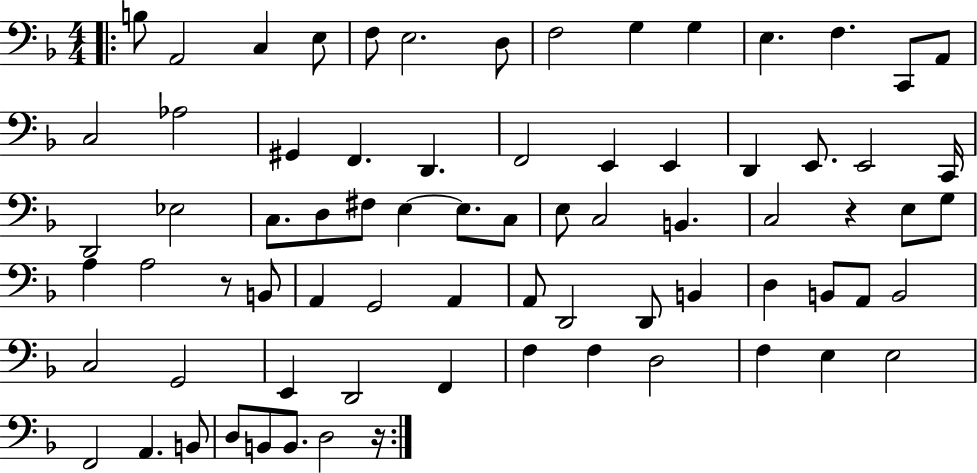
X:1
T:
M:4/4
L:1/8
K:F clef=bass
|: =B, A,,4 C,2 E, | F, E,6 D, | F,4 G,2 G,2 | E,3 F,3 C,, A,, |
C,4 _A,4 | ^G,,2 F,,3 D,,3 | F,,4 E,,2 E,,2 | D,,2 E,,3/2 E,,4 C,,/2 |
D,,4 _E,4 | C,3/2 D, ^F, E,2- E,3/2 C, | E, C,4 =B,,3 | C,4 z2 E, G, |
A,2 A,4 z =B,, | A,,2 G,,4 A,,2 | A,, D,,4 D,, =B,,2 | D,2 =B,, A,, =B,,4 |
C,4 G,,4 | E,,2 D,,4 F,,2 | F,2 F,2 D,4 | F,2 E,2 E,4 |
F,,4 A,,3 =B,, | D, =B,, =B,,3/2 D,4 z/2 :|